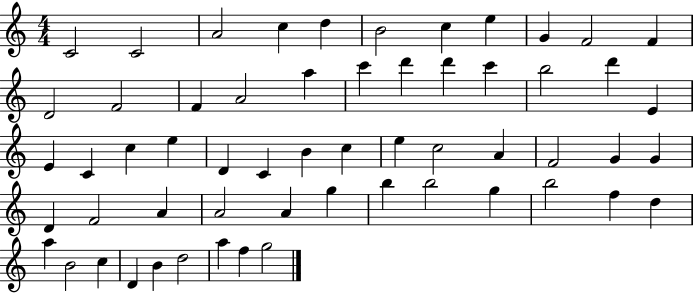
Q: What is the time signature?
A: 4/4